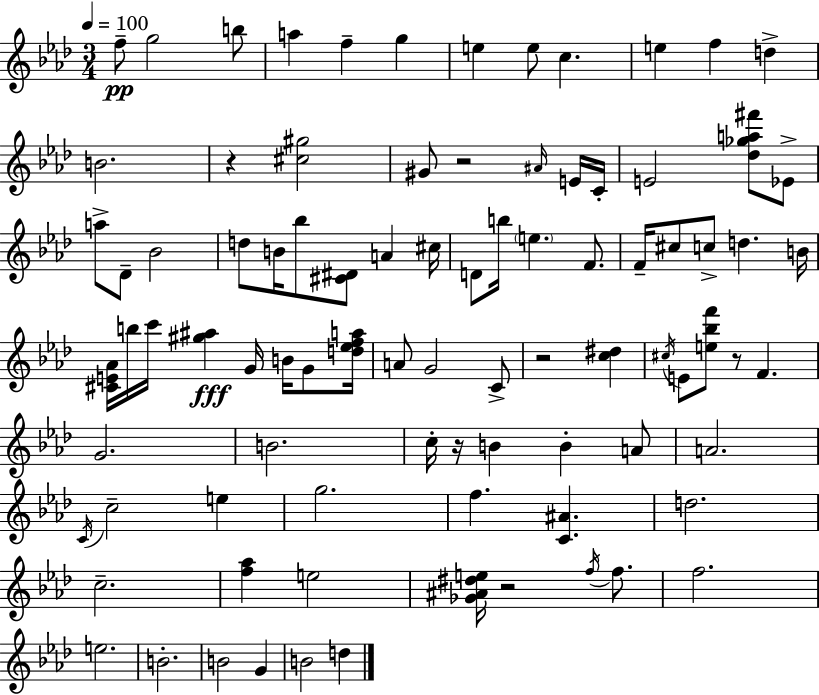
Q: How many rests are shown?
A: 6